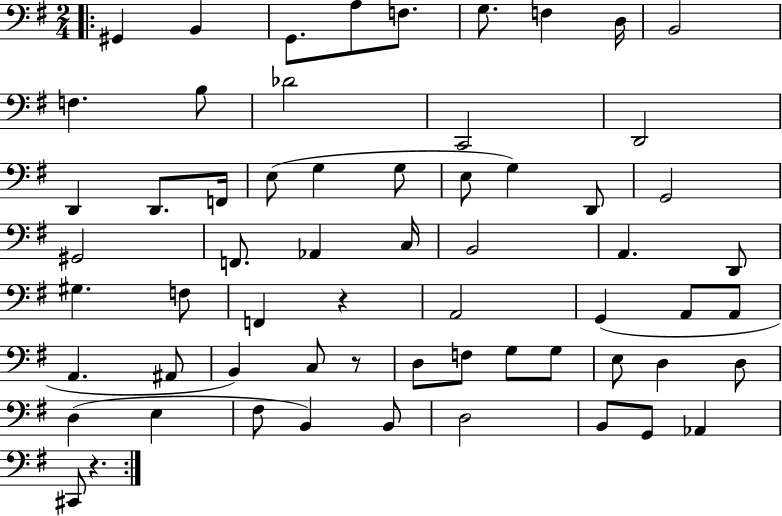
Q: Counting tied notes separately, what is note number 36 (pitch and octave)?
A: G2